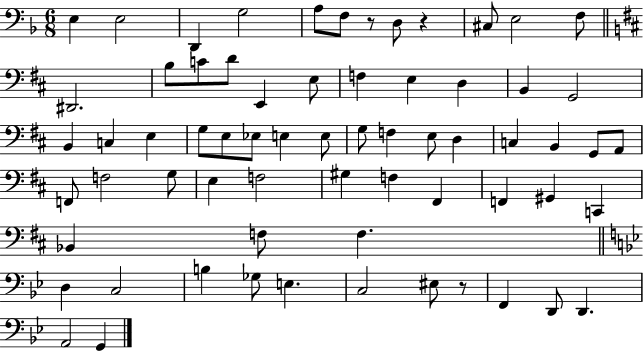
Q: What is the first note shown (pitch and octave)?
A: E3